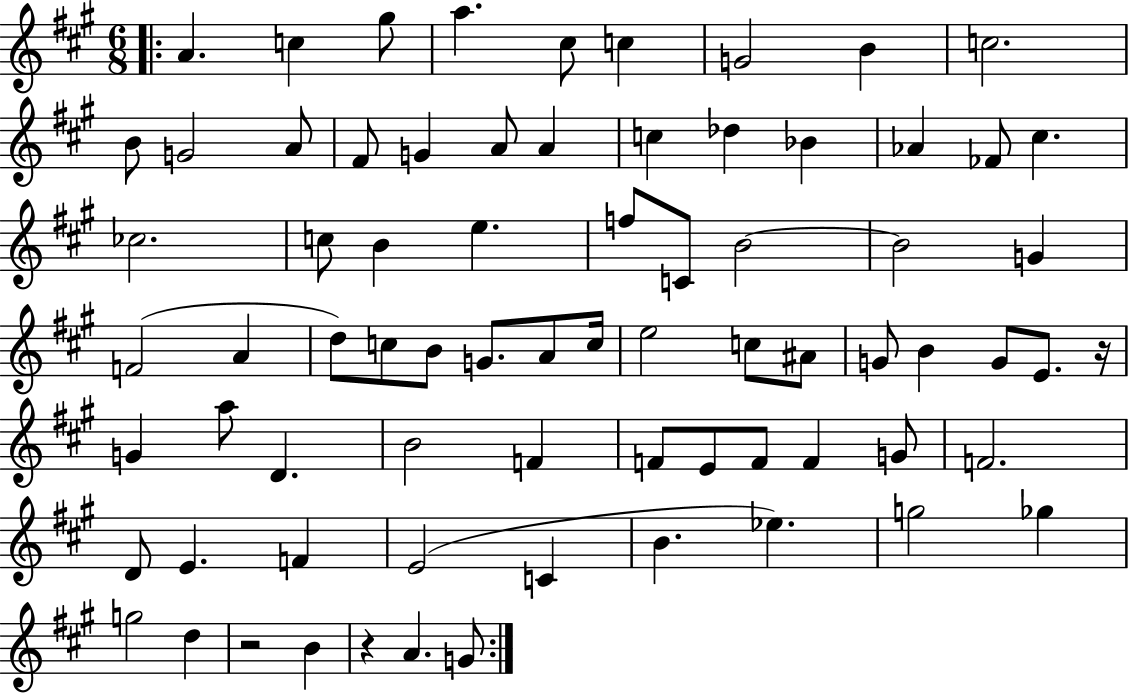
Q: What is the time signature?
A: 6/8